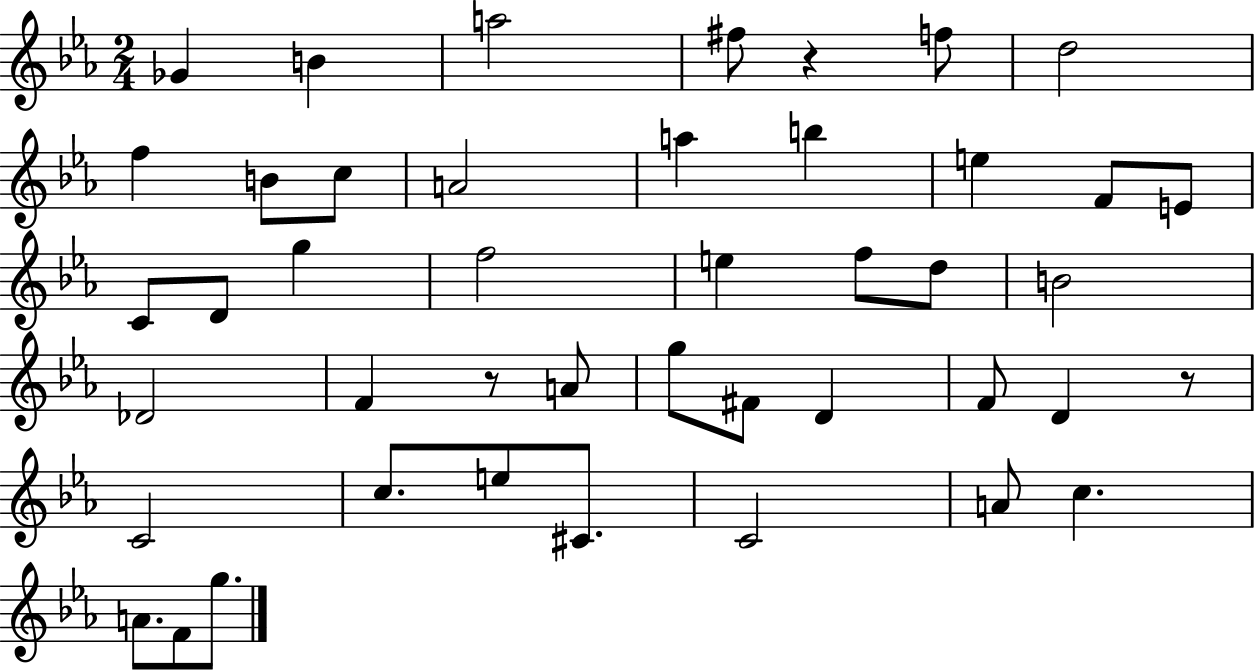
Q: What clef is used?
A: treble